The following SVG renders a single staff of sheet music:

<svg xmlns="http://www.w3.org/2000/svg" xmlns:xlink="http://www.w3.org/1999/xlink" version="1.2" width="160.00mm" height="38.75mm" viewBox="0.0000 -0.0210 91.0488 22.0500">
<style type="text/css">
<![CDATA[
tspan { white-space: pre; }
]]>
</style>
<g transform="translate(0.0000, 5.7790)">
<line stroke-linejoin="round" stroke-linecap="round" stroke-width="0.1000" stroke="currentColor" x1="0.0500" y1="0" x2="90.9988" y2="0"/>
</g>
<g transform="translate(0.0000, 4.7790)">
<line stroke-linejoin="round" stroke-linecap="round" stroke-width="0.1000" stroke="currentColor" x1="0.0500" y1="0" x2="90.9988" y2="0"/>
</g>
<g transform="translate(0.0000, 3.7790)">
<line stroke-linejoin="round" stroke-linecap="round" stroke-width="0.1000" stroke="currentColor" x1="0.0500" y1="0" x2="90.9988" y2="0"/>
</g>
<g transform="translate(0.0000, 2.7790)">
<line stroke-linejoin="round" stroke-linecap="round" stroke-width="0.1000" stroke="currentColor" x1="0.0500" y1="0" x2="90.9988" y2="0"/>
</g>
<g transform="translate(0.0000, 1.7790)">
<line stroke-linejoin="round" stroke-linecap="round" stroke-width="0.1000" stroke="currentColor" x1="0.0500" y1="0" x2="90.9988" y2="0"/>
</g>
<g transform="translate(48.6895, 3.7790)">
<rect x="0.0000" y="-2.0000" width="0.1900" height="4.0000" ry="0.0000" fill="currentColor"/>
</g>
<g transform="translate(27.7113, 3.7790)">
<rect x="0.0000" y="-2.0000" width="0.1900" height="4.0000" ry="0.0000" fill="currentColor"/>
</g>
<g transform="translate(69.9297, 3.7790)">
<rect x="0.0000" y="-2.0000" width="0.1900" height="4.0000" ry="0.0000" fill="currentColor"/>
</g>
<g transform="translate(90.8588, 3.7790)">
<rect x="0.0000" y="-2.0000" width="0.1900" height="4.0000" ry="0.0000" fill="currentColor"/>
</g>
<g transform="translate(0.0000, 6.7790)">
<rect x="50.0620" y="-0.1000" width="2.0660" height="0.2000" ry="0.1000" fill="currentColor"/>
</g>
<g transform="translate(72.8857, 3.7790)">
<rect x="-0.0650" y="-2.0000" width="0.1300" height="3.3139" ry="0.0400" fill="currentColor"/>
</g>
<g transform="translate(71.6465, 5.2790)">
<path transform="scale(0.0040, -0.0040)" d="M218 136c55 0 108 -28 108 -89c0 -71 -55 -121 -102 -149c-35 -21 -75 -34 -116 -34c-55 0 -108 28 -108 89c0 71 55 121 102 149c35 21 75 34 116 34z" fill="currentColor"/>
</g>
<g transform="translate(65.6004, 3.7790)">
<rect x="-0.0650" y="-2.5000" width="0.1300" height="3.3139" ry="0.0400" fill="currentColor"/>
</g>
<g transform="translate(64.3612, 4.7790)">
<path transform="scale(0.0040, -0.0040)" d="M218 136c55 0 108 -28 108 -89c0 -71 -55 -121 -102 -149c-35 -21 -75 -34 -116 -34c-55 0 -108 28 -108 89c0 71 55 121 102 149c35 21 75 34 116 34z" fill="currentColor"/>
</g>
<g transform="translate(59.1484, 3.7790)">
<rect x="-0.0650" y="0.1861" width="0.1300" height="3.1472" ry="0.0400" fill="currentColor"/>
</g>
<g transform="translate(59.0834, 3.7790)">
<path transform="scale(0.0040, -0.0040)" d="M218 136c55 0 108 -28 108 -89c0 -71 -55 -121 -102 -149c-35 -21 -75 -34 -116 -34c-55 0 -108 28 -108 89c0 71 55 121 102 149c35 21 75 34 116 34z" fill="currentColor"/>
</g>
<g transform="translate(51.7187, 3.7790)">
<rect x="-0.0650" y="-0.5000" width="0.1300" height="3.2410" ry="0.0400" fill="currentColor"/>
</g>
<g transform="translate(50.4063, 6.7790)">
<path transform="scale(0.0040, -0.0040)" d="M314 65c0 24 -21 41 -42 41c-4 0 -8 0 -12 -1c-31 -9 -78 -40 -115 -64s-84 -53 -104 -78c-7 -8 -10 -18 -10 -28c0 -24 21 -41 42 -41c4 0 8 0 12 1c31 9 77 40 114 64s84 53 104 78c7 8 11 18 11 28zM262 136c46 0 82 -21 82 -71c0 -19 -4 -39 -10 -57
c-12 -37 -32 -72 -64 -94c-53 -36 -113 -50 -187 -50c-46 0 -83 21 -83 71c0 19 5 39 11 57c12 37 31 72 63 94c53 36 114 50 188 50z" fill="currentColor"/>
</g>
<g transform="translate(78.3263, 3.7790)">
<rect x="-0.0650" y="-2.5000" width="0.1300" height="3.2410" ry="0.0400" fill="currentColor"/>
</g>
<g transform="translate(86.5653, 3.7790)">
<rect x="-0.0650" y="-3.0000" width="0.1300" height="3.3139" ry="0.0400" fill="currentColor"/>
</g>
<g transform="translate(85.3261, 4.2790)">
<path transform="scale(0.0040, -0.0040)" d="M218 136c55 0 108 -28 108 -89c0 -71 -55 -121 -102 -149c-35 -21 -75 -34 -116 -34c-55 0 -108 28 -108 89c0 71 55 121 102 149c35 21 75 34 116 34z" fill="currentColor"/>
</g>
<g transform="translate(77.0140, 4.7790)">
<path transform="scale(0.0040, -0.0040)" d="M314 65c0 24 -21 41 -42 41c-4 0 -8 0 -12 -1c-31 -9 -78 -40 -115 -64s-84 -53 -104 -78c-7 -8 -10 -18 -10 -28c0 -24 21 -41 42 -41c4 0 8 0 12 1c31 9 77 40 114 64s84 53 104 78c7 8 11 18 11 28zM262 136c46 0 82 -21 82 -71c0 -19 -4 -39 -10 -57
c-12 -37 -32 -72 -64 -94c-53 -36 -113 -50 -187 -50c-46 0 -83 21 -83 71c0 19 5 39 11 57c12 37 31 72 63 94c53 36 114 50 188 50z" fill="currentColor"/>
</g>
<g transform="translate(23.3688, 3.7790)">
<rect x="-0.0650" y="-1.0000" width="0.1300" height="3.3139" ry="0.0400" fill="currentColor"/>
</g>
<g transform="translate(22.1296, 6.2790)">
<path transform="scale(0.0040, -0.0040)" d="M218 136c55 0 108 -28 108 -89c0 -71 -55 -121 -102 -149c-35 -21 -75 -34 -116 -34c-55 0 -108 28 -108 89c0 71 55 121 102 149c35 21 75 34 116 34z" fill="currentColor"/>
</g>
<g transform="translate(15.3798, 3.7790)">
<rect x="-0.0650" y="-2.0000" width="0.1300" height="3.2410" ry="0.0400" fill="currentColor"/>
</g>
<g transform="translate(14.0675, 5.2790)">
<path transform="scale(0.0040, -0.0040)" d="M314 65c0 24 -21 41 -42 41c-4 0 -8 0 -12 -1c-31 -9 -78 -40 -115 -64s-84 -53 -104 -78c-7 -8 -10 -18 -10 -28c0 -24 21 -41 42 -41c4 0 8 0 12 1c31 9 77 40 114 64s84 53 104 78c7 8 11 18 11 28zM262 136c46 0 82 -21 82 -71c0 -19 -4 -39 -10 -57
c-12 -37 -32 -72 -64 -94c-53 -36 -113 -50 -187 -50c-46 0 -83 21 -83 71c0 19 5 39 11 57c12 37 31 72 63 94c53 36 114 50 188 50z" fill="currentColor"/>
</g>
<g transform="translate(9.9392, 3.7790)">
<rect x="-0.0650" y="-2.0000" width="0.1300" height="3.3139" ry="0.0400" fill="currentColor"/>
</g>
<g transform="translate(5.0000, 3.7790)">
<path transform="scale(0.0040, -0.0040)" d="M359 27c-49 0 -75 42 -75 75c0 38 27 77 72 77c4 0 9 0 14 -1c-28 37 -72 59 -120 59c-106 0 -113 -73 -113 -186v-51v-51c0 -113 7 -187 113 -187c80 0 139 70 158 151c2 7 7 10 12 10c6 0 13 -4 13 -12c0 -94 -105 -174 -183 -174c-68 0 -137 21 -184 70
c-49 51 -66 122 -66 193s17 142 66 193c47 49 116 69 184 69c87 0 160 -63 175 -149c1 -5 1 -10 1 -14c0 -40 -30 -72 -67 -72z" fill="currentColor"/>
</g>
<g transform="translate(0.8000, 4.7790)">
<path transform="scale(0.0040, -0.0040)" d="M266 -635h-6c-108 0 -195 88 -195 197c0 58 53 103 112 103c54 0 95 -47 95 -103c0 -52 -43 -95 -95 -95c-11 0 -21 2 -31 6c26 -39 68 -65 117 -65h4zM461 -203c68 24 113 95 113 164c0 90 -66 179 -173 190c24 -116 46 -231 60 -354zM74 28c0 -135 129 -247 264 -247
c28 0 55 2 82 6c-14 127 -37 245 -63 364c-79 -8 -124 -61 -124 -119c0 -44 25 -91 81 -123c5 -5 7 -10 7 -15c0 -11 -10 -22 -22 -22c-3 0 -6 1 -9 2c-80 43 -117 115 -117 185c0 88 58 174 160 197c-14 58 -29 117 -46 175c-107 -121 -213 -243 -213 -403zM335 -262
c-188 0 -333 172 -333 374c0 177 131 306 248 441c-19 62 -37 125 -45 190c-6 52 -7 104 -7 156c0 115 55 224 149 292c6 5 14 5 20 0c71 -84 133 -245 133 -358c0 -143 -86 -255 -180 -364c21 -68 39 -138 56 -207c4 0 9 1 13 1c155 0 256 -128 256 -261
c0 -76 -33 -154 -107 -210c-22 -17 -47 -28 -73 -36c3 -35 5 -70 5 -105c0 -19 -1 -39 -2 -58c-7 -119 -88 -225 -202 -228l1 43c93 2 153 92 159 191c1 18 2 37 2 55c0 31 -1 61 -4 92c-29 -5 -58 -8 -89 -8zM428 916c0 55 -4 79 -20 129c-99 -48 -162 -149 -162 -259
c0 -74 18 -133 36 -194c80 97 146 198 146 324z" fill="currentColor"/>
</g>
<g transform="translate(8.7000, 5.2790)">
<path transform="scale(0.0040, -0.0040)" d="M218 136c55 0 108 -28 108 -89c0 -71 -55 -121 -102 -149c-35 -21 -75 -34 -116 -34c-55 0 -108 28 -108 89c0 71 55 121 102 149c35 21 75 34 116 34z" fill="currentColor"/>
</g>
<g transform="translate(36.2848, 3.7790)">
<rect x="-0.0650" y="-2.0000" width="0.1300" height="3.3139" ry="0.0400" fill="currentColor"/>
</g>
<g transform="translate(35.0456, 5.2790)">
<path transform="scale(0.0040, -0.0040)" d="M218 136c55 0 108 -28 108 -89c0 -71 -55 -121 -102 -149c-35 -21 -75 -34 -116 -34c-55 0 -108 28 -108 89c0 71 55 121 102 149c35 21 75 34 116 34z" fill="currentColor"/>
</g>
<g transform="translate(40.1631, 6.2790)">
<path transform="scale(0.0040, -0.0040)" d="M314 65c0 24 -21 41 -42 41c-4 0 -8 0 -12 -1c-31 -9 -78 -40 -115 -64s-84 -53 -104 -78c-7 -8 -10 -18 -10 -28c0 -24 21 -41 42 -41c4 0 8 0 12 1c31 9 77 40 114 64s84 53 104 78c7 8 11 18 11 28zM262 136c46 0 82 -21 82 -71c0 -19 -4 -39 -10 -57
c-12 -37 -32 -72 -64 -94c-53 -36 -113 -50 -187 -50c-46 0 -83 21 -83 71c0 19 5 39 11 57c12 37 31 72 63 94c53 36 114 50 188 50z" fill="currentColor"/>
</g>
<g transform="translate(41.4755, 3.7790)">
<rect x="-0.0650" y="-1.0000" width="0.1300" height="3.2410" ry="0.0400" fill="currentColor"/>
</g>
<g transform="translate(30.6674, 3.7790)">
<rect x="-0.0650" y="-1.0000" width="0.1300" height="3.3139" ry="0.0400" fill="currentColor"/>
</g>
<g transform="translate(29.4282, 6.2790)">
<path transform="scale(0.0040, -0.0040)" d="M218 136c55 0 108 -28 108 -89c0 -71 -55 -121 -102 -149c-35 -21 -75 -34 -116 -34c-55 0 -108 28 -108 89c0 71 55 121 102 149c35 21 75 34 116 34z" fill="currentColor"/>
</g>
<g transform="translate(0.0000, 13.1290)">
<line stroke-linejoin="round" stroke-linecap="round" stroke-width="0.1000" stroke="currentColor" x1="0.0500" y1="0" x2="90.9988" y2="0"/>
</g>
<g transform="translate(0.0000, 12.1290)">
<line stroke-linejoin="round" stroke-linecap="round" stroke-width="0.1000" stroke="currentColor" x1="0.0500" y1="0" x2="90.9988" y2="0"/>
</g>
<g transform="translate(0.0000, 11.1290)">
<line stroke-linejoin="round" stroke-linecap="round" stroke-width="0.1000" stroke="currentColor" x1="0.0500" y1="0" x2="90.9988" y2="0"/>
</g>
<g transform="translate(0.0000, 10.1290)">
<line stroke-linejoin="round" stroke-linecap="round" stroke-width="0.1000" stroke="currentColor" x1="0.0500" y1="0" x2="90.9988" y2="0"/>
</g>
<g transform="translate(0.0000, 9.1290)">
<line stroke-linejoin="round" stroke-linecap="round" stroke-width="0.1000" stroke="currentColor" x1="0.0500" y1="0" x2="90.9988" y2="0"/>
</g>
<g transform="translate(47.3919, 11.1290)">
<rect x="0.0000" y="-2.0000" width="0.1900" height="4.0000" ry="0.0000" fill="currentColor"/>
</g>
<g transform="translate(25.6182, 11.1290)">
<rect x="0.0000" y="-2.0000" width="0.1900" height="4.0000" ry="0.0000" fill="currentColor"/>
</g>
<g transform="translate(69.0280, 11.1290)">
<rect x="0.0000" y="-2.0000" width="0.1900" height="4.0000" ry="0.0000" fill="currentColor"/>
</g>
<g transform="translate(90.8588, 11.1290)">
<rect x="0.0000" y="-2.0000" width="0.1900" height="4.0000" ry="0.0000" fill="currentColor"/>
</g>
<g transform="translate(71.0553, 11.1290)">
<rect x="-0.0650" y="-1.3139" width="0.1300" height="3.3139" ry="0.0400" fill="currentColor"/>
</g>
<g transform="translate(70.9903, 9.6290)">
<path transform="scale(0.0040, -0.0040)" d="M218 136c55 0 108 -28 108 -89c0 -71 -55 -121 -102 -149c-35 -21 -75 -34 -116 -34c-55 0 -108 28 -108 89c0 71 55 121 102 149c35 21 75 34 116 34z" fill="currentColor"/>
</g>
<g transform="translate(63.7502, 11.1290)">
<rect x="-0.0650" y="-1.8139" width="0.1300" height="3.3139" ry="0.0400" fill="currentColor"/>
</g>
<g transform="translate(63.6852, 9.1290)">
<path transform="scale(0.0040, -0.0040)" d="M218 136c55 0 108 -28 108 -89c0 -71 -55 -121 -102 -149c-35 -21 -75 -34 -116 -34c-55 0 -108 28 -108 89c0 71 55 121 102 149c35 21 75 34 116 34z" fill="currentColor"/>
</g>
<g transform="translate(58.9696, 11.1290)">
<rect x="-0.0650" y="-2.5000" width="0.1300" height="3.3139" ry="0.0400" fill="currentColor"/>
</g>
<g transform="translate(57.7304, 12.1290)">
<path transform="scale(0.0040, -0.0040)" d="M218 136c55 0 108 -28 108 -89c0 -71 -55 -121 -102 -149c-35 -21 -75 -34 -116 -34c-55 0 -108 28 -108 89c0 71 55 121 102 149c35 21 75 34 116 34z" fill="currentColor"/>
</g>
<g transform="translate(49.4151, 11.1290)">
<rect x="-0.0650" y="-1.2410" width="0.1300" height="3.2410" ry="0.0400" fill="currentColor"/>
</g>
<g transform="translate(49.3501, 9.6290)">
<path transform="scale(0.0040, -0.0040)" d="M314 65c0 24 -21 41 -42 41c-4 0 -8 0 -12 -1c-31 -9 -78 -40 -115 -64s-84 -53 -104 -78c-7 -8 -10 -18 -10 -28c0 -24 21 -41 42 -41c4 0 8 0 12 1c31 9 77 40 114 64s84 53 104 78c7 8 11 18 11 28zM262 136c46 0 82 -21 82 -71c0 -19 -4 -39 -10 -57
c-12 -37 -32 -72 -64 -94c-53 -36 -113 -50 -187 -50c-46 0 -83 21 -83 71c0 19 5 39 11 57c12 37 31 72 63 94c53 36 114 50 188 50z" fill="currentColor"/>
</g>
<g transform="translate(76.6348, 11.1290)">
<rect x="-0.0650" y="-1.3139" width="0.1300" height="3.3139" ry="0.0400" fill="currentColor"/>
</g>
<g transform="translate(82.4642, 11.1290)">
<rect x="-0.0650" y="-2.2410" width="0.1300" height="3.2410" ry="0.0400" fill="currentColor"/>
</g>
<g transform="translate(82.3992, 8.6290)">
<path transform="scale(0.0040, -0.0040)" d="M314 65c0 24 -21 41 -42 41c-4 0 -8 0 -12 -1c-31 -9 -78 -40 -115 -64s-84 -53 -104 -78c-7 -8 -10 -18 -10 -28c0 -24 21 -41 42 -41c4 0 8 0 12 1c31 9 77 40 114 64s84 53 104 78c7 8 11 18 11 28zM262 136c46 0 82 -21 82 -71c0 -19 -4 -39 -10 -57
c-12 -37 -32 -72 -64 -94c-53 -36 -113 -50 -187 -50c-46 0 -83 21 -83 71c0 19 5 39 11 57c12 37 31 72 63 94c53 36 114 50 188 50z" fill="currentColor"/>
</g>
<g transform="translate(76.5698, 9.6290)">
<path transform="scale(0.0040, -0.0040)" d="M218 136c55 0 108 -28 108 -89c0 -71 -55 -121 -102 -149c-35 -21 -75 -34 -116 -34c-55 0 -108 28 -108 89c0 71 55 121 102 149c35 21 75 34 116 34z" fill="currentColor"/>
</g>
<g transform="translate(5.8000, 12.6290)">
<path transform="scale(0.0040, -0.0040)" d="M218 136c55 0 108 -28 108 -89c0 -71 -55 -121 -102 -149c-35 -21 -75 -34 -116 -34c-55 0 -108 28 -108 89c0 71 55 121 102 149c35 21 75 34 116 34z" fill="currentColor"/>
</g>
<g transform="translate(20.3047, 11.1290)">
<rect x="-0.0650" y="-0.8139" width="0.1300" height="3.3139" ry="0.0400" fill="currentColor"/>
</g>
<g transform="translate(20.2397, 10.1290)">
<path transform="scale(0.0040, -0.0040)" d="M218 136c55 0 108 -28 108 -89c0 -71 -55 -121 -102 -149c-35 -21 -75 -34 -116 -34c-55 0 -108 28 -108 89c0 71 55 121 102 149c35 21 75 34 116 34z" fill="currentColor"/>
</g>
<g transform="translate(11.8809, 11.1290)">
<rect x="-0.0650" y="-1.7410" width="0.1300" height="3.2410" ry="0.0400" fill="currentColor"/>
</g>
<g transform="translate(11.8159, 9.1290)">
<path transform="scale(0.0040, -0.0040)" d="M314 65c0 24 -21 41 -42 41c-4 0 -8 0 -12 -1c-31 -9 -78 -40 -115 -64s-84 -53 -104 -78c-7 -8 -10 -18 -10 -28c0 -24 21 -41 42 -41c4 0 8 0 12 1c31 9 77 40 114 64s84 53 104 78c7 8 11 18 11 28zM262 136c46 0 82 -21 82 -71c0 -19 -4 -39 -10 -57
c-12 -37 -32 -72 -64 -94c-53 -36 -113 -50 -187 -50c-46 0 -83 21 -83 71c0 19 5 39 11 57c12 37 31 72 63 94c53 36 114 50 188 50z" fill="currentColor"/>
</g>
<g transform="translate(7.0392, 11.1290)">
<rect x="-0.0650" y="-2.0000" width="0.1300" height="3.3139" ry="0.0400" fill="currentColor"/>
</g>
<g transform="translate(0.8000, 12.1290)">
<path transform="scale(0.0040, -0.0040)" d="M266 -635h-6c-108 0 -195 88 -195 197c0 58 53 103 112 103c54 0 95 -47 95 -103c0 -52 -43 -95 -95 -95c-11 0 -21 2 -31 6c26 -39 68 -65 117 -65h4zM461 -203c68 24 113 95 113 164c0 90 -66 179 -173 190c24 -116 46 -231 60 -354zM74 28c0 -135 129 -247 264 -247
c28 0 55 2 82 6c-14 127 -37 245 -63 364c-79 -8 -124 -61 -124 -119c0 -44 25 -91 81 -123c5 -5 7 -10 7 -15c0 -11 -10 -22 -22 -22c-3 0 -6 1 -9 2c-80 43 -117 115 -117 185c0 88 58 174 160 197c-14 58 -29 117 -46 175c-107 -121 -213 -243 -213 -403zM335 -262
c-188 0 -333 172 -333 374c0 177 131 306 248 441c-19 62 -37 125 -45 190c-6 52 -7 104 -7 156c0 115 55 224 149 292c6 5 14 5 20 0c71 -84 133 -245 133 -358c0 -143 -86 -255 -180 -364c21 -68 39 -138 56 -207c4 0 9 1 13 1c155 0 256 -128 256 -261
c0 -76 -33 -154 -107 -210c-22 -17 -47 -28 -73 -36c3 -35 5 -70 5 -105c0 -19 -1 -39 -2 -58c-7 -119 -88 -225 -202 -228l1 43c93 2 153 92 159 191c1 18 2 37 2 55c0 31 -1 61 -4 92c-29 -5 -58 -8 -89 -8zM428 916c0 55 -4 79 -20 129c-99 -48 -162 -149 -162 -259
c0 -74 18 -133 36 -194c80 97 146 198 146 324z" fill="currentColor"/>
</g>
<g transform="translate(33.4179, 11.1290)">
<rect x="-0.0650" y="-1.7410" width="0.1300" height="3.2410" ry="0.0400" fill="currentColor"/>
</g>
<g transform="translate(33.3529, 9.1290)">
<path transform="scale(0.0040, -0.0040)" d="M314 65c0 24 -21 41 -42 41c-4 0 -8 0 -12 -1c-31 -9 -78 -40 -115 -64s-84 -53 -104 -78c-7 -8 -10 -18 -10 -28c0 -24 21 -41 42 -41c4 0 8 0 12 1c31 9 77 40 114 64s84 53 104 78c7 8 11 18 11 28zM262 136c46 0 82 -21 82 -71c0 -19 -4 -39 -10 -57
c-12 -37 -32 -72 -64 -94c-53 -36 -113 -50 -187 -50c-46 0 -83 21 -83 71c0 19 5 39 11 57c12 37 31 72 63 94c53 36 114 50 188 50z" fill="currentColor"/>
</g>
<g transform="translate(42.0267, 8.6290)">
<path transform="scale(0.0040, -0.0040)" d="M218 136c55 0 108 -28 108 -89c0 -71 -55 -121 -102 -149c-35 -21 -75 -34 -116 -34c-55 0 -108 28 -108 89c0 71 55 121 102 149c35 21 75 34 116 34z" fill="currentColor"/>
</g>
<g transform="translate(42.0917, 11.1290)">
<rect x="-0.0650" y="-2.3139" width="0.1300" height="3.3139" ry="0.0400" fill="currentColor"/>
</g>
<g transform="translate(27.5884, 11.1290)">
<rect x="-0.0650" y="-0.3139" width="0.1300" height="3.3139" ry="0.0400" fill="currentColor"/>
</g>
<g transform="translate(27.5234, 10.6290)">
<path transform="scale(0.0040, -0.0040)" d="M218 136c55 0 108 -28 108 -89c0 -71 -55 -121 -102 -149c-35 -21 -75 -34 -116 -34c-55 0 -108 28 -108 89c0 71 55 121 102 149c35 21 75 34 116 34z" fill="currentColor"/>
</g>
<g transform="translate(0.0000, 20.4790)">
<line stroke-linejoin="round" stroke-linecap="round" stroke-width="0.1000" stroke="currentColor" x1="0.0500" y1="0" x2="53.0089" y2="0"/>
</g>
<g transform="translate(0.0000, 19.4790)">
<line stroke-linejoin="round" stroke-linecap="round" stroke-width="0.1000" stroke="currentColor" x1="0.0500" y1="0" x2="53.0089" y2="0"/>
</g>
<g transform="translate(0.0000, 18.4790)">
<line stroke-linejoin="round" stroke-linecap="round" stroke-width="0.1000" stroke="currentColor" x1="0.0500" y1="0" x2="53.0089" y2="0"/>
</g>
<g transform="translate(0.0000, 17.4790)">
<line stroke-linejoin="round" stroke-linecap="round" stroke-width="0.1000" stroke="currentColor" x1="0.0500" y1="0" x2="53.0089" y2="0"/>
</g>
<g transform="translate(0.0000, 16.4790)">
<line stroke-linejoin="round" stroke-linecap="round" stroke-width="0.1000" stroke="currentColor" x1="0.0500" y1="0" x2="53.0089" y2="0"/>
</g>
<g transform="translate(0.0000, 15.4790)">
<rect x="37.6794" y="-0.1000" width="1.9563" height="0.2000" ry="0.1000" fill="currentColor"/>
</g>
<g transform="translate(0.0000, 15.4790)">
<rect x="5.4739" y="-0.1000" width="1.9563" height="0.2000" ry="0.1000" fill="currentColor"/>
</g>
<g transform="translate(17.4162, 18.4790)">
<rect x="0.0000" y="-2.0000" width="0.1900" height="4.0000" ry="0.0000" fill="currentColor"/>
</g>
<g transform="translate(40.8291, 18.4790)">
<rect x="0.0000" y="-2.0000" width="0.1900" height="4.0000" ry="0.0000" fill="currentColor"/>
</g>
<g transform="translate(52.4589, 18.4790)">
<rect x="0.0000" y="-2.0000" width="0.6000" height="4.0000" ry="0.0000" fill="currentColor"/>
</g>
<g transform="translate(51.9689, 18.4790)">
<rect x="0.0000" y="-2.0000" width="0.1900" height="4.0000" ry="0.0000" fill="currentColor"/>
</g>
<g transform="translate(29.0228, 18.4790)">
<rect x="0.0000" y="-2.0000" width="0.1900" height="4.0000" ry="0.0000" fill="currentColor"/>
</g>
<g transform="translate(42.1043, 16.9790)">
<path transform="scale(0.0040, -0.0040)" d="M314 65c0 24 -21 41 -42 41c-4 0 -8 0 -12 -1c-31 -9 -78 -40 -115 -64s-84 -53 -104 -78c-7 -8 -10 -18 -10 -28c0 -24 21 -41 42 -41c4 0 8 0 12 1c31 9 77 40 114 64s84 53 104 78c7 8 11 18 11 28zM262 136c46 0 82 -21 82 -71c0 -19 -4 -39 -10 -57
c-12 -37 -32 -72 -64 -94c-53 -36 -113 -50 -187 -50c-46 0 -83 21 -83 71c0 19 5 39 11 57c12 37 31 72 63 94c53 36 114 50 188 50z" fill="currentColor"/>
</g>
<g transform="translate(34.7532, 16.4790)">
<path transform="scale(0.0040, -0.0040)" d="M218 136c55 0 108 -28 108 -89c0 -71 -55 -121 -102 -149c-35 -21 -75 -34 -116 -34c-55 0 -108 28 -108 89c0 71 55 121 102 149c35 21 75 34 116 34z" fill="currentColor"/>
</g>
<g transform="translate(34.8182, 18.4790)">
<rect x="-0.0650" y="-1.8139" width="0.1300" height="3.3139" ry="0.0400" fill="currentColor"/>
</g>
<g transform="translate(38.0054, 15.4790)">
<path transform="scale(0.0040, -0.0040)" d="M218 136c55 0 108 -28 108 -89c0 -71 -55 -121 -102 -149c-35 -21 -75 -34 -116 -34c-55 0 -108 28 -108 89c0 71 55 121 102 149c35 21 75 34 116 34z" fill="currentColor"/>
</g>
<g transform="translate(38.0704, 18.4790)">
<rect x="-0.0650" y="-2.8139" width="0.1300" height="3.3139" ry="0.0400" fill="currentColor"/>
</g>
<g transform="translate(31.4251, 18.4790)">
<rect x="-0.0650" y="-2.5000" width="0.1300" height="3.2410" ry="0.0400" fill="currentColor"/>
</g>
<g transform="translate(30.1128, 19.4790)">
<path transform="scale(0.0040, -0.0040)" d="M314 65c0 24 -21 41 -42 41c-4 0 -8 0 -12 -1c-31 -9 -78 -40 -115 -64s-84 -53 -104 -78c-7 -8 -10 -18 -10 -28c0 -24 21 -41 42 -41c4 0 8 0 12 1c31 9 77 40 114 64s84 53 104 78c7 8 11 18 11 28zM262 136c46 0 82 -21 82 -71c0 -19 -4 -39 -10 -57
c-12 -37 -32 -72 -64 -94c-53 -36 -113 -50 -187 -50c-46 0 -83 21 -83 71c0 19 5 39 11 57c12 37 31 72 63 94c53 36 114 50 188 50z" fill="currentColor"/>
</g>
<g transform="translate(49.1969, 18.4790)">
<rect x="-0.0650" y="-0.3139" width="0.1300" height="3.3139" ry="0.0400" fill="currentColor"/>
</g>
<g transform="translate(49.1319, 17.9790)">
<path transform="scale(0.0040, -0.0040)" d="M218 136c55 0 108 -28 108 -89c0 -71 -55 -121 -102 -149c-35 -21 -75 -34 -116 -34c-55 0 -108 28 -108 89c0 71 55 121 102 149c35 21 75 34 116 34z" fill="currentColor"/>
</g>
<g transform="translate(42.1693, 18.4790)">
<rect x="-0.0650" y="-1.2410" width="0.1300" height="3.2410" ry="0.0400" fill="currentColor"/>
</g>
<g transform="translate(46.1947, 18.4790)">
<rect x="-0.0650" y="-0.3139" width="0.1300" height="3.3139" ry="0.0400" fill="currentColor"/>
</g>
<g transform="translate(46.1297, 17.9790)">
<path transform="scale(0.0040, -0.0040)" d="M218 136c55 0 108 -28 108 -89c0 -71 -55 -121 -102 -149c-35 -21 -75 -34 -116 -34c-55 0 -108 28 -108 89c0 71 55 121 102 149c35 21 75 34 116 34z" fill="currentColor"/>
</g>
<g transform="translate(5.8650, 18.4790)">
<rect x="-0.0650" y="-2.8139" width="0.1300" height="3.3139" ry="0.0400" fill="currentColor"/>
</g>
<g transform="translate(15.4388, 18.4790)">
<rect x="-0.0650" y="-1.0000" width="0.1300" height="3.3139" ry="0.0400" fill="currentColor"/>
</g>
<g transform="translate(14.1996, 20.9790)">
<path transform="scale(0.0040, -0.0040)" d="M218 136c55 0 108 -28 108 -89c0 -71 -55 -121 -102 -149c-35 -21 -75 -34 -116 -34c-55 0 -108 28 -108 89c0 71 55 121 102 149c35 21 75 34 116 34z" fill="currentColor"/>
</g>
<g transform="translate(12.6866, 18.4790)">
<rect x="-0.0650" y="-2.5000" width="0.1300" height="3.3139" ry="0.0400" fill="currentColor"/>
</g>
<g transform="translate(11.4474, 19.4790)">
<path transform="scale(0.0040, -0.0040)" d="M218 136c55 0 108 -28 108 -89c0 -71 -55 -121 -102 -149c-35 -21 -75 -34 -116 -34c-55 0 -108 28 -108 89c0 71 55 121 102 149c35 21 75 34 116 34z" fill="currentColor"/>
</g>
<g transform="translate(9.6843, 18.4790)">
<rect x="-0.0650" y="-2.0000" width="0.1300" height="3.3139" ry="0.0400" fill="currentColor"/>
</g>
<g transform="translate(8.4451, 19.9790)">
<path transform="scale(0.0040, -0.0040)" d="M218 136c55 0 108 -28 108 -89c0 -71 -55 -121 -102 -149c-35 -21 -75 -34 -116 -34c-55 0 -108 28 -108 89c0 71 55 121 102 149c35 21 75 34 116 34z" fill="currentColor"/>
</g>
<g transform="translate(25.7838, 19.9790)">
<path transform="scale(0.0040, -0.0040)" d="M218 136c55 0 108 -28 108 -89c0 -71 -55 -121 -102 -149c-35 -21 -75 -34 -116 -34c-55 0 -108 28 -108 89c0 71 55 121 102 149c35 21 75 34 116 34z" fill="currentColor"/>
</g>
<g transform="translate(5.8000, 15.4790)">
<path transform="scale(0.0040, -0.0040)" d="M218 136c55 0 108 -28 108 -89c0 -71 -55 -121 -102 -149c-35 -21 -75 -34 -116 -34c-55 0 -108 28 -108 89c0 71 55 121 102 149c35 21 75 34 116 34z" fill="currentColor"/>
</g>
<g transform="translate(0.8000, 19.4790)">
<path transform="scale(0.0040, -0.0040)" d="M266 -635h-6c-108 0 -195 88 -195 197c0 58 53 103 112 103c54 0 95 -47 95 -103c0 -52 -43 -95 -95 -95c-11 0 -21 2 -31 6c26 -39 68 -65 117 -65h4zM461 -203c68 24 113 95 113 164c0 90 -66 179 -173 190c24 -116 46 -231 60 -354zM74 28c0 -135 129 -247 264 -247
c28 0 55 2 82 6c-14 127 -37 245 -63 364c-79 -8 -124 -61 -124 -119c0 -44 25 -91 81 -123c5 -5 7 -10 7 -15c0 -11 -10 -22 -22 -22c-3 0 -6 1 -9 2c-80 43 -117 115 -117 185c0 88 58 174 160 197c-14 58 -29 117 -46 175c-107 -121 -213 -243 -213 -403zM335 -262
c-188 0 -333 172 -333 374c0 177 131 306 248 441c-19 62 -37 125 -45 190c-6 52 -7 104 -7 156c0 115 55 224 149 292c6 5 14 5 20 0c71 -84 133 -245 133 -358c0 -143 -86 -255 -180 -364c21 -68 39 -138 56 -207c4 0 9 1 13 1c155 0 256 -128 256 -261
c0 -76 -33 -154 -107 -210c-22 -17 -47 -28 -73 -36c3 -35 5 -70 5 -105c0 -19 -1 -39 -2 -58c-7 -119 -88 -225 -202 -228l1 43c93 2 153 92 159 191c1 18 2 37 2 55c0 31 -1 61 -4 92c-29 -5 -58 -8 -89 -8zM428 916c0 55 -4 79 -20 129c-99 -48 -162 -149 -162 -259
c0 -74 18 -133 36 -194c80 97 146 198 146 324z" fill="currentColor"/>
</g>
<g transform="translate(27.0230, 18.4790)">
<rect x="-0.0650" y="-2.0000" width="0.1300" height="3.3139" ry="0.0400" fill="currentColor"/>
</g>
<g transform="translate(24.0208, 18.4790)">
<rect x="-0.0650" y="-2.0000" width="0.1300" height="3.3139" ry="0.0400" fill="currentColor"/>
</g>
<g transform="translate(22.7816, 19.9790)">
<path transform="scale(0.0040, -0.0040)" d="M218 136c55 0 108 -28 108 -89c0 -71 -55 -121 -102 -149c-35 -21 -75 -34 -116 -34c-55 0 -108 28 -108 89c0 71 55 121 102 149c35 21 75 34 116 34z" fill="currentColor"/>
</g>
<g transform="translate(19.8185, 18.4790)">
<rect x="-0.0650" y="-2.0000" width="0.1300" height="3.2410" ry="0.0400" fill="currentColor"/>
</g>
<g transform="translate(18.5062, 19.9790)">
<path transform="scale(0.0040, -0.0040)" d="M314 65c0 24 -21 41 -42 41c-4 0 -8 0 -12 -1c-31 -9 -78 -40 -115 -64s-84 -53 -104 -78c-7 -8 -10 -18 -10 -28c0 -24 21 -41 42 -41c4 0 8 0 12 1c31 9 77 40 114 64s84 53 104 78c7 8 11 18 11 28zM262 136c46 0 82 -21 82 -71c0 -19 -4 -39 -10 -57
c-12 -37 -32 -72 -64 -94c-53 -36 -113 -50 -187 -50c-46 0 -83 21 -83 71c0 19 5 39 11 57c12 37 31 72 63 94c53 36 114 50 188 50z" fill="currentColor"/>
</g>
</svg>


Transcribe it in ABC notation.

X:1
T:
M:C
L:1/8
K:C
F2 F4 D2 | D2 F2 D4 | C4 B2 G2 | F2 G4 A2 |
F2 f4 d2 | c2 f4 g2 | e4 G2 f2 | e2 e2 g4 |
a2 F2 G2 D2 | F4 F2 F2 | G4 f2 a2 | e4 c2 c2 |]